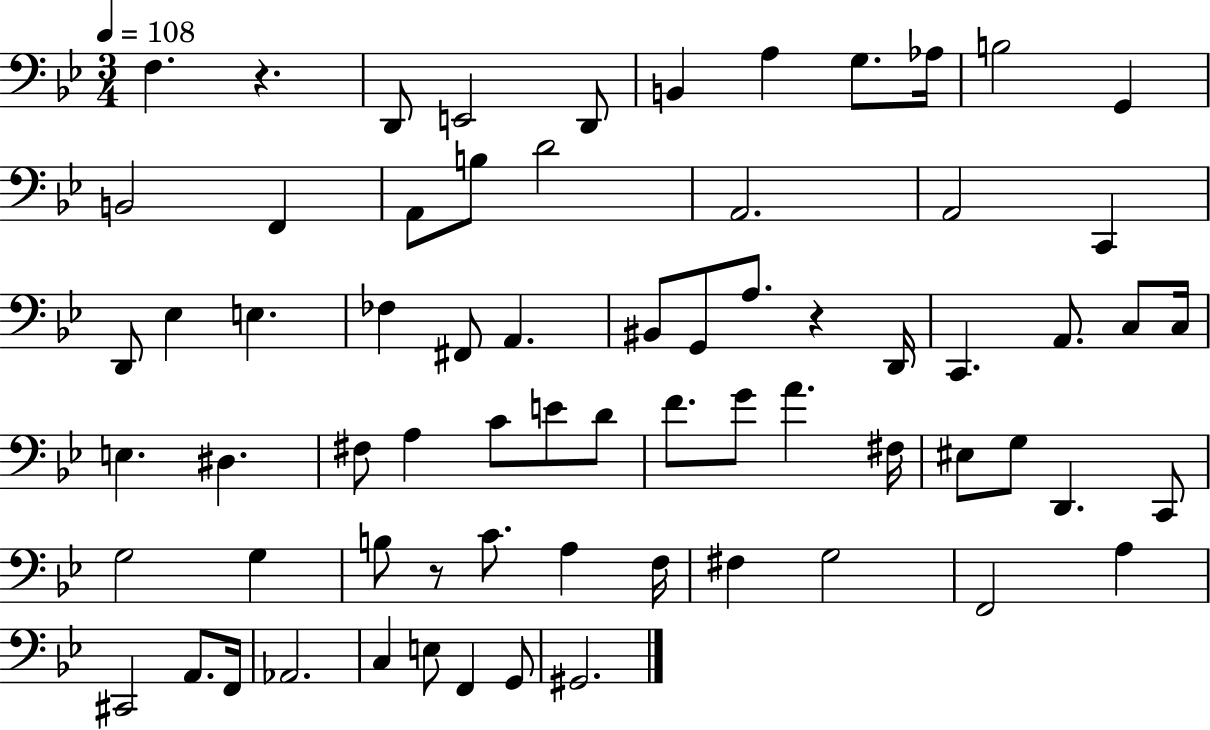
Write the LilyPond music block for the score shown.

{
  \clef bass
  \numericTimeSignature
  \time 3/4
  \key bes \major
  \tempo 4 = 108
  f4. r4. | d,8 e,2 d,8 | b,4 a4 g8. aes16 | b2 g,4 | \break b,2 f,4 | a,8 b8 d'2 | a,2. | a,2 c,4 | \break d,8 ees4 e4. | fes4 fis,8 a,4. | bis,8 g,8 a8. r4 d,16 | c,4. a,8. c8 c16 | \break e4. dis4. | fis8 a4 c'8 e'8 d'8 | f'8. g'8 a'4. fis16 | eis8 g8 d,4. c,8 | \break g2 g4 | b8 r8 c'8. a4 f16 | fis4 g2 | f,2 a4 | \break cis,2 a,8. f,16 | aes,2. | c4 e8 f,4 g,8 | gis,2. | \break \bar "|."
}